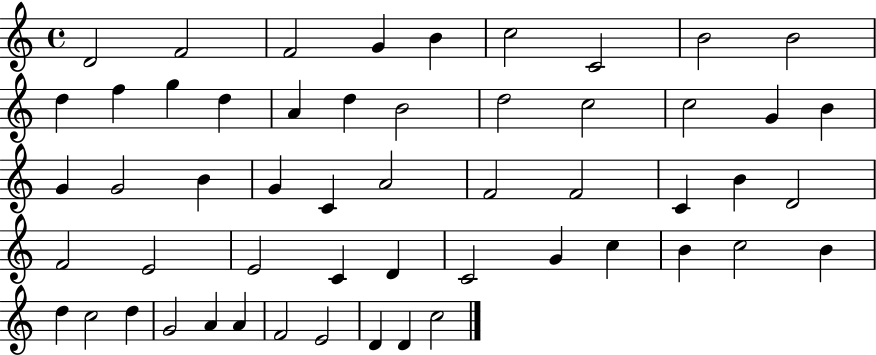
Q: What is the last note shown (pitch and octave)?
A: C5